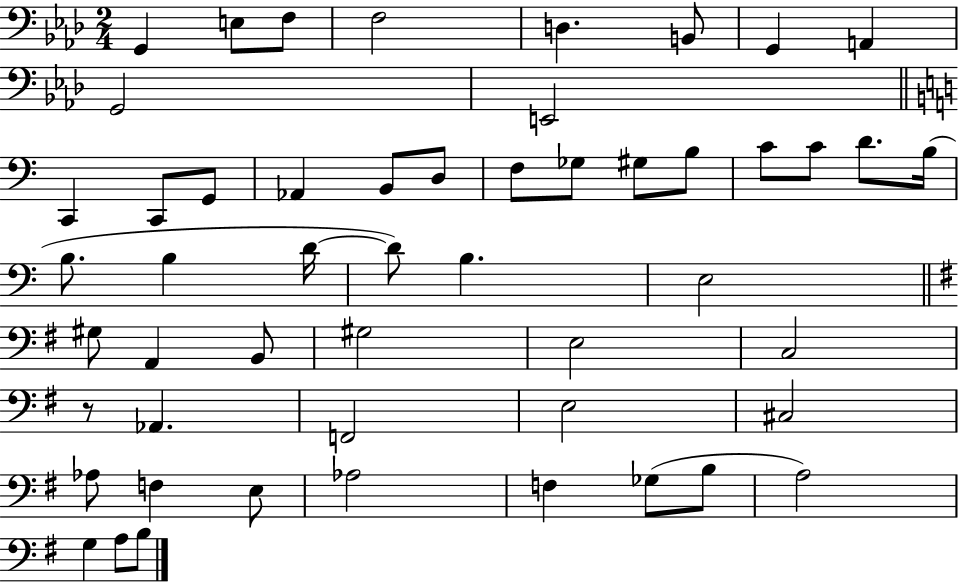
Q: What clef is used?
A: bass